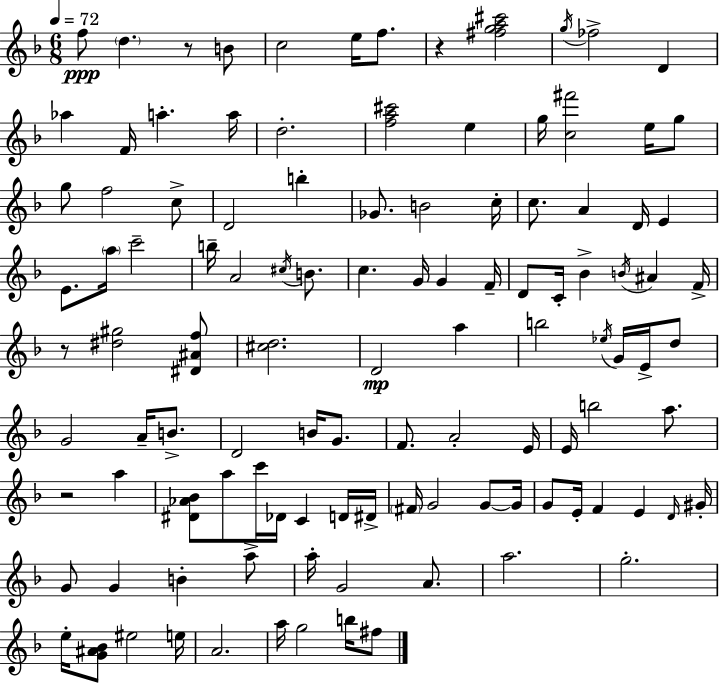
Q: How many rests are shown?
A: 4